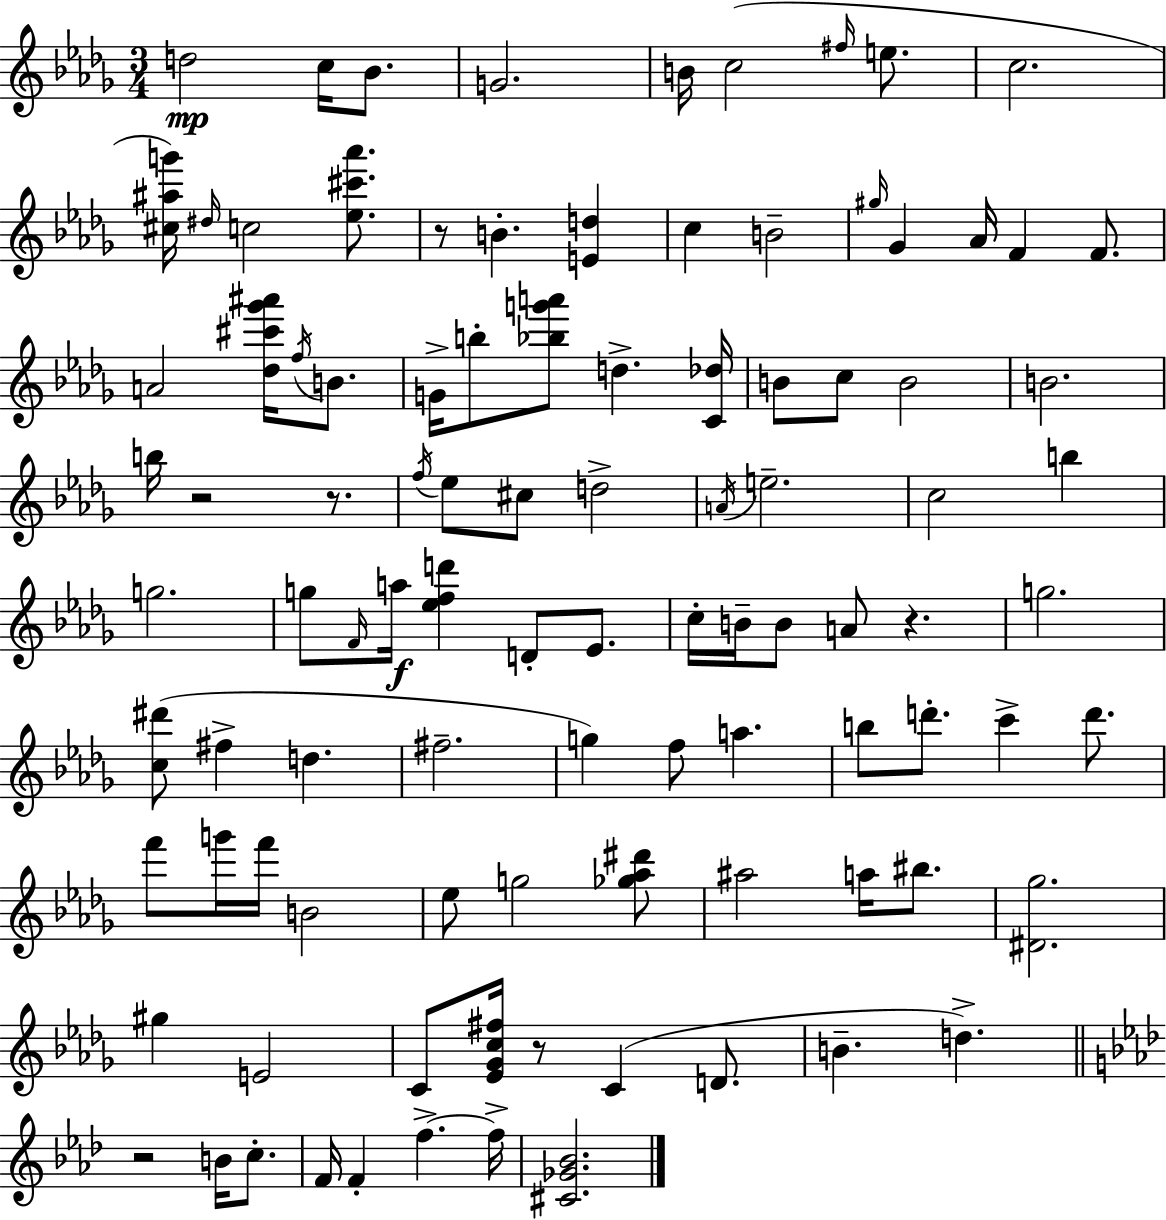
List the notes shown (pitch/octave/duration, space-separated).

D5/h C5/s Bb4/e. G4/h. B4/s C5/h {F#5/s} E5/e. C5/h. [C#5,A#5,G6]/s {D#5/s} C5/h [Eb5,C#6,Ab6]/e. R/e B4/q. [E4,D5]/q C5/q B4/h {G#5/s} Gb4/q Ab4/s F4/q F4/e. A4/h [Db5,C#6,Gb6,A#6]/s {F5/s} B4/e. G4/s B5/e [Bb5,G6,A6]/e D5/q. [C4,Db5]/s B4/e C5/e B4/h B4/h. B5/s R/h R/e. {F5/s} Eb5/e C#5/e D5/h {A4/s} E5/h. C5/h B5/q G5/h. G5/e {F4/s} A5/s [Eb5,F5,D6]/q D4/e Eb4/e. C5/s B4/s B4/e A4/e R/q. G5/h. [C5,D#6]/e F#5/q D5/q. F#5/h. G5/q F5/e A5/q. B5/e D6/e. C6/q D6/e. F6/e G6/s F6/s B4/h Eb5/e G5/h [Gb5,Ab5,D#6]/e A#5/h A5/s B#5/e. [D#4,Gb5]/h. G#5/q E4/h C4/e [Eb4,Gb4,C5,F#5]/s R/e C4/q D4/e. B4/q. D5/q. R/h B4/s C5/e. F4/s F4/q F5/q. F5/s [C#4,Gb4,Bb4]/h.